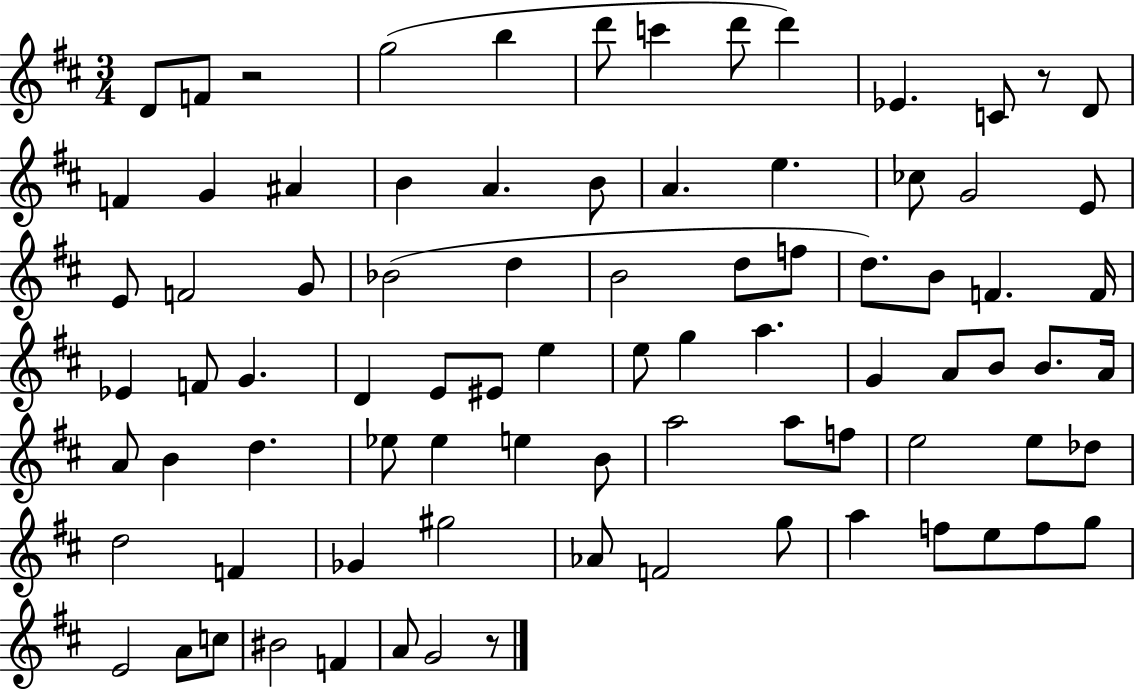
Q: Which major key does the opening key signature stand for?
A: D major